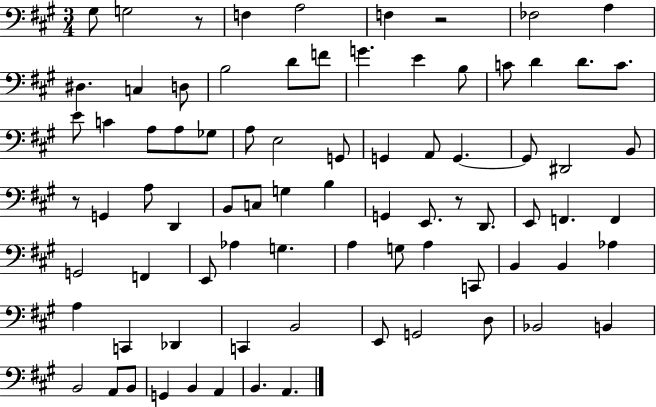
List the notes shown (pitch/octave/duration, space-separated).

G#3/e G3/h R/e F3/q A3/h F3/q R/h Fb3/h A3/q D#3/q. C3/q D3/e B3/h D4/e F4/e G4/q. E4/q B3/e C4/e D4/q D4/e. C4/e. E4/e C4/q A3/e A3/e Gb3/e A3/e E3/h G2/e G2/q A2/e G2/q. G2/e D#2/h B2/e R/e G2/q A3/e D2/q B2/e C3/e G3/q B3/q G2/q E2/e. R/e D2/e. E2/e F2/q. F2/q G2/h F2/q E2/e Ab3/q G3/q. A3/q G3/e A3/q C2/e B2/q B2/q Ab3/q A3/q C2/q Db2/q C2/q B2/h E2/e G2/h D3/e Bb2/h B2/q B2/h A2/e B2/e G2/q B2/q A2/q B2/q. A2/q.